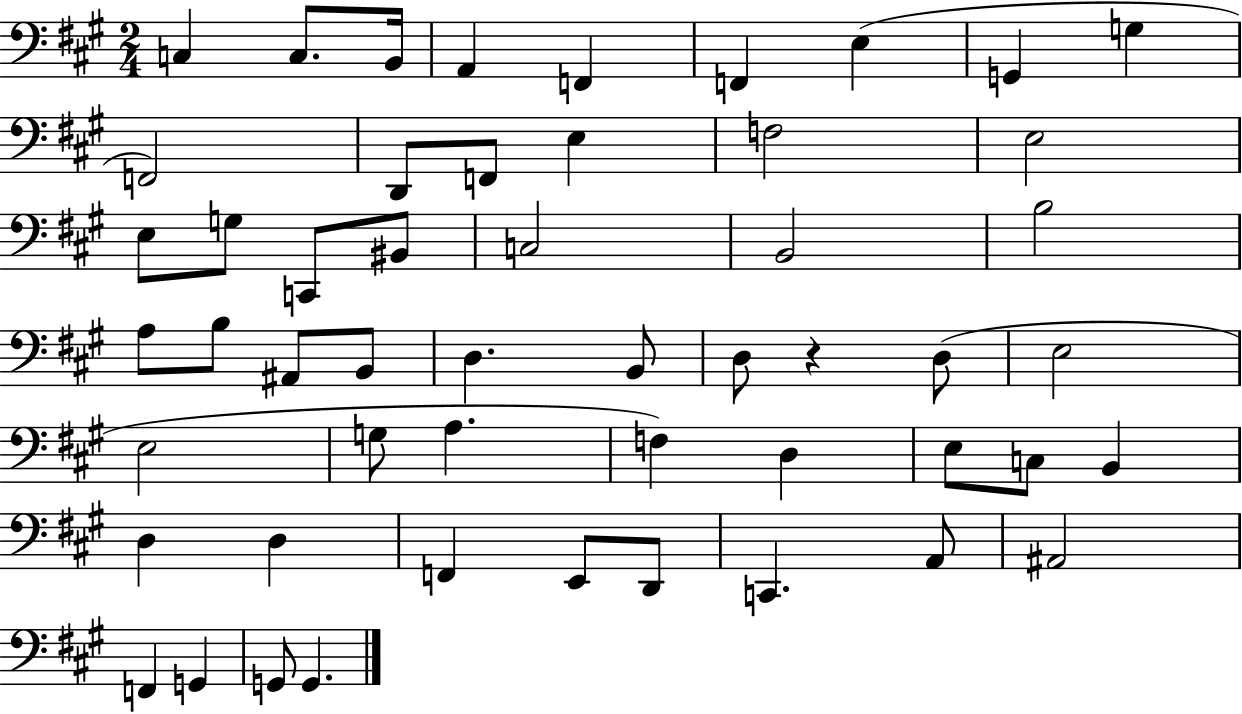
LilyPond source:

{
  \clef bass
  \numericTimeSignature
  \time 2/4
  \key a \major
  c4 c8. b,16 | a,4 f,4 | f,4 e4( | g,4 g4 | \break f,2) | d,8 f,8 e4 | f2 | e2 | \break e8 g8 c,8 bis,8 | c2 | b,2 | b2 | \break a8 b8 ais,8 b,8 | d4. b,8 | d8 r4 d8( | e2 | \break e2 | g8 a4. | f4) d4 | e8 c8 b,4 | \break d4 d4 | f,4 e,8 d,8 | c,4. a,8 | ais,2 | \break f,4 g,4 | g,8 g,4. | \bar "|."
}